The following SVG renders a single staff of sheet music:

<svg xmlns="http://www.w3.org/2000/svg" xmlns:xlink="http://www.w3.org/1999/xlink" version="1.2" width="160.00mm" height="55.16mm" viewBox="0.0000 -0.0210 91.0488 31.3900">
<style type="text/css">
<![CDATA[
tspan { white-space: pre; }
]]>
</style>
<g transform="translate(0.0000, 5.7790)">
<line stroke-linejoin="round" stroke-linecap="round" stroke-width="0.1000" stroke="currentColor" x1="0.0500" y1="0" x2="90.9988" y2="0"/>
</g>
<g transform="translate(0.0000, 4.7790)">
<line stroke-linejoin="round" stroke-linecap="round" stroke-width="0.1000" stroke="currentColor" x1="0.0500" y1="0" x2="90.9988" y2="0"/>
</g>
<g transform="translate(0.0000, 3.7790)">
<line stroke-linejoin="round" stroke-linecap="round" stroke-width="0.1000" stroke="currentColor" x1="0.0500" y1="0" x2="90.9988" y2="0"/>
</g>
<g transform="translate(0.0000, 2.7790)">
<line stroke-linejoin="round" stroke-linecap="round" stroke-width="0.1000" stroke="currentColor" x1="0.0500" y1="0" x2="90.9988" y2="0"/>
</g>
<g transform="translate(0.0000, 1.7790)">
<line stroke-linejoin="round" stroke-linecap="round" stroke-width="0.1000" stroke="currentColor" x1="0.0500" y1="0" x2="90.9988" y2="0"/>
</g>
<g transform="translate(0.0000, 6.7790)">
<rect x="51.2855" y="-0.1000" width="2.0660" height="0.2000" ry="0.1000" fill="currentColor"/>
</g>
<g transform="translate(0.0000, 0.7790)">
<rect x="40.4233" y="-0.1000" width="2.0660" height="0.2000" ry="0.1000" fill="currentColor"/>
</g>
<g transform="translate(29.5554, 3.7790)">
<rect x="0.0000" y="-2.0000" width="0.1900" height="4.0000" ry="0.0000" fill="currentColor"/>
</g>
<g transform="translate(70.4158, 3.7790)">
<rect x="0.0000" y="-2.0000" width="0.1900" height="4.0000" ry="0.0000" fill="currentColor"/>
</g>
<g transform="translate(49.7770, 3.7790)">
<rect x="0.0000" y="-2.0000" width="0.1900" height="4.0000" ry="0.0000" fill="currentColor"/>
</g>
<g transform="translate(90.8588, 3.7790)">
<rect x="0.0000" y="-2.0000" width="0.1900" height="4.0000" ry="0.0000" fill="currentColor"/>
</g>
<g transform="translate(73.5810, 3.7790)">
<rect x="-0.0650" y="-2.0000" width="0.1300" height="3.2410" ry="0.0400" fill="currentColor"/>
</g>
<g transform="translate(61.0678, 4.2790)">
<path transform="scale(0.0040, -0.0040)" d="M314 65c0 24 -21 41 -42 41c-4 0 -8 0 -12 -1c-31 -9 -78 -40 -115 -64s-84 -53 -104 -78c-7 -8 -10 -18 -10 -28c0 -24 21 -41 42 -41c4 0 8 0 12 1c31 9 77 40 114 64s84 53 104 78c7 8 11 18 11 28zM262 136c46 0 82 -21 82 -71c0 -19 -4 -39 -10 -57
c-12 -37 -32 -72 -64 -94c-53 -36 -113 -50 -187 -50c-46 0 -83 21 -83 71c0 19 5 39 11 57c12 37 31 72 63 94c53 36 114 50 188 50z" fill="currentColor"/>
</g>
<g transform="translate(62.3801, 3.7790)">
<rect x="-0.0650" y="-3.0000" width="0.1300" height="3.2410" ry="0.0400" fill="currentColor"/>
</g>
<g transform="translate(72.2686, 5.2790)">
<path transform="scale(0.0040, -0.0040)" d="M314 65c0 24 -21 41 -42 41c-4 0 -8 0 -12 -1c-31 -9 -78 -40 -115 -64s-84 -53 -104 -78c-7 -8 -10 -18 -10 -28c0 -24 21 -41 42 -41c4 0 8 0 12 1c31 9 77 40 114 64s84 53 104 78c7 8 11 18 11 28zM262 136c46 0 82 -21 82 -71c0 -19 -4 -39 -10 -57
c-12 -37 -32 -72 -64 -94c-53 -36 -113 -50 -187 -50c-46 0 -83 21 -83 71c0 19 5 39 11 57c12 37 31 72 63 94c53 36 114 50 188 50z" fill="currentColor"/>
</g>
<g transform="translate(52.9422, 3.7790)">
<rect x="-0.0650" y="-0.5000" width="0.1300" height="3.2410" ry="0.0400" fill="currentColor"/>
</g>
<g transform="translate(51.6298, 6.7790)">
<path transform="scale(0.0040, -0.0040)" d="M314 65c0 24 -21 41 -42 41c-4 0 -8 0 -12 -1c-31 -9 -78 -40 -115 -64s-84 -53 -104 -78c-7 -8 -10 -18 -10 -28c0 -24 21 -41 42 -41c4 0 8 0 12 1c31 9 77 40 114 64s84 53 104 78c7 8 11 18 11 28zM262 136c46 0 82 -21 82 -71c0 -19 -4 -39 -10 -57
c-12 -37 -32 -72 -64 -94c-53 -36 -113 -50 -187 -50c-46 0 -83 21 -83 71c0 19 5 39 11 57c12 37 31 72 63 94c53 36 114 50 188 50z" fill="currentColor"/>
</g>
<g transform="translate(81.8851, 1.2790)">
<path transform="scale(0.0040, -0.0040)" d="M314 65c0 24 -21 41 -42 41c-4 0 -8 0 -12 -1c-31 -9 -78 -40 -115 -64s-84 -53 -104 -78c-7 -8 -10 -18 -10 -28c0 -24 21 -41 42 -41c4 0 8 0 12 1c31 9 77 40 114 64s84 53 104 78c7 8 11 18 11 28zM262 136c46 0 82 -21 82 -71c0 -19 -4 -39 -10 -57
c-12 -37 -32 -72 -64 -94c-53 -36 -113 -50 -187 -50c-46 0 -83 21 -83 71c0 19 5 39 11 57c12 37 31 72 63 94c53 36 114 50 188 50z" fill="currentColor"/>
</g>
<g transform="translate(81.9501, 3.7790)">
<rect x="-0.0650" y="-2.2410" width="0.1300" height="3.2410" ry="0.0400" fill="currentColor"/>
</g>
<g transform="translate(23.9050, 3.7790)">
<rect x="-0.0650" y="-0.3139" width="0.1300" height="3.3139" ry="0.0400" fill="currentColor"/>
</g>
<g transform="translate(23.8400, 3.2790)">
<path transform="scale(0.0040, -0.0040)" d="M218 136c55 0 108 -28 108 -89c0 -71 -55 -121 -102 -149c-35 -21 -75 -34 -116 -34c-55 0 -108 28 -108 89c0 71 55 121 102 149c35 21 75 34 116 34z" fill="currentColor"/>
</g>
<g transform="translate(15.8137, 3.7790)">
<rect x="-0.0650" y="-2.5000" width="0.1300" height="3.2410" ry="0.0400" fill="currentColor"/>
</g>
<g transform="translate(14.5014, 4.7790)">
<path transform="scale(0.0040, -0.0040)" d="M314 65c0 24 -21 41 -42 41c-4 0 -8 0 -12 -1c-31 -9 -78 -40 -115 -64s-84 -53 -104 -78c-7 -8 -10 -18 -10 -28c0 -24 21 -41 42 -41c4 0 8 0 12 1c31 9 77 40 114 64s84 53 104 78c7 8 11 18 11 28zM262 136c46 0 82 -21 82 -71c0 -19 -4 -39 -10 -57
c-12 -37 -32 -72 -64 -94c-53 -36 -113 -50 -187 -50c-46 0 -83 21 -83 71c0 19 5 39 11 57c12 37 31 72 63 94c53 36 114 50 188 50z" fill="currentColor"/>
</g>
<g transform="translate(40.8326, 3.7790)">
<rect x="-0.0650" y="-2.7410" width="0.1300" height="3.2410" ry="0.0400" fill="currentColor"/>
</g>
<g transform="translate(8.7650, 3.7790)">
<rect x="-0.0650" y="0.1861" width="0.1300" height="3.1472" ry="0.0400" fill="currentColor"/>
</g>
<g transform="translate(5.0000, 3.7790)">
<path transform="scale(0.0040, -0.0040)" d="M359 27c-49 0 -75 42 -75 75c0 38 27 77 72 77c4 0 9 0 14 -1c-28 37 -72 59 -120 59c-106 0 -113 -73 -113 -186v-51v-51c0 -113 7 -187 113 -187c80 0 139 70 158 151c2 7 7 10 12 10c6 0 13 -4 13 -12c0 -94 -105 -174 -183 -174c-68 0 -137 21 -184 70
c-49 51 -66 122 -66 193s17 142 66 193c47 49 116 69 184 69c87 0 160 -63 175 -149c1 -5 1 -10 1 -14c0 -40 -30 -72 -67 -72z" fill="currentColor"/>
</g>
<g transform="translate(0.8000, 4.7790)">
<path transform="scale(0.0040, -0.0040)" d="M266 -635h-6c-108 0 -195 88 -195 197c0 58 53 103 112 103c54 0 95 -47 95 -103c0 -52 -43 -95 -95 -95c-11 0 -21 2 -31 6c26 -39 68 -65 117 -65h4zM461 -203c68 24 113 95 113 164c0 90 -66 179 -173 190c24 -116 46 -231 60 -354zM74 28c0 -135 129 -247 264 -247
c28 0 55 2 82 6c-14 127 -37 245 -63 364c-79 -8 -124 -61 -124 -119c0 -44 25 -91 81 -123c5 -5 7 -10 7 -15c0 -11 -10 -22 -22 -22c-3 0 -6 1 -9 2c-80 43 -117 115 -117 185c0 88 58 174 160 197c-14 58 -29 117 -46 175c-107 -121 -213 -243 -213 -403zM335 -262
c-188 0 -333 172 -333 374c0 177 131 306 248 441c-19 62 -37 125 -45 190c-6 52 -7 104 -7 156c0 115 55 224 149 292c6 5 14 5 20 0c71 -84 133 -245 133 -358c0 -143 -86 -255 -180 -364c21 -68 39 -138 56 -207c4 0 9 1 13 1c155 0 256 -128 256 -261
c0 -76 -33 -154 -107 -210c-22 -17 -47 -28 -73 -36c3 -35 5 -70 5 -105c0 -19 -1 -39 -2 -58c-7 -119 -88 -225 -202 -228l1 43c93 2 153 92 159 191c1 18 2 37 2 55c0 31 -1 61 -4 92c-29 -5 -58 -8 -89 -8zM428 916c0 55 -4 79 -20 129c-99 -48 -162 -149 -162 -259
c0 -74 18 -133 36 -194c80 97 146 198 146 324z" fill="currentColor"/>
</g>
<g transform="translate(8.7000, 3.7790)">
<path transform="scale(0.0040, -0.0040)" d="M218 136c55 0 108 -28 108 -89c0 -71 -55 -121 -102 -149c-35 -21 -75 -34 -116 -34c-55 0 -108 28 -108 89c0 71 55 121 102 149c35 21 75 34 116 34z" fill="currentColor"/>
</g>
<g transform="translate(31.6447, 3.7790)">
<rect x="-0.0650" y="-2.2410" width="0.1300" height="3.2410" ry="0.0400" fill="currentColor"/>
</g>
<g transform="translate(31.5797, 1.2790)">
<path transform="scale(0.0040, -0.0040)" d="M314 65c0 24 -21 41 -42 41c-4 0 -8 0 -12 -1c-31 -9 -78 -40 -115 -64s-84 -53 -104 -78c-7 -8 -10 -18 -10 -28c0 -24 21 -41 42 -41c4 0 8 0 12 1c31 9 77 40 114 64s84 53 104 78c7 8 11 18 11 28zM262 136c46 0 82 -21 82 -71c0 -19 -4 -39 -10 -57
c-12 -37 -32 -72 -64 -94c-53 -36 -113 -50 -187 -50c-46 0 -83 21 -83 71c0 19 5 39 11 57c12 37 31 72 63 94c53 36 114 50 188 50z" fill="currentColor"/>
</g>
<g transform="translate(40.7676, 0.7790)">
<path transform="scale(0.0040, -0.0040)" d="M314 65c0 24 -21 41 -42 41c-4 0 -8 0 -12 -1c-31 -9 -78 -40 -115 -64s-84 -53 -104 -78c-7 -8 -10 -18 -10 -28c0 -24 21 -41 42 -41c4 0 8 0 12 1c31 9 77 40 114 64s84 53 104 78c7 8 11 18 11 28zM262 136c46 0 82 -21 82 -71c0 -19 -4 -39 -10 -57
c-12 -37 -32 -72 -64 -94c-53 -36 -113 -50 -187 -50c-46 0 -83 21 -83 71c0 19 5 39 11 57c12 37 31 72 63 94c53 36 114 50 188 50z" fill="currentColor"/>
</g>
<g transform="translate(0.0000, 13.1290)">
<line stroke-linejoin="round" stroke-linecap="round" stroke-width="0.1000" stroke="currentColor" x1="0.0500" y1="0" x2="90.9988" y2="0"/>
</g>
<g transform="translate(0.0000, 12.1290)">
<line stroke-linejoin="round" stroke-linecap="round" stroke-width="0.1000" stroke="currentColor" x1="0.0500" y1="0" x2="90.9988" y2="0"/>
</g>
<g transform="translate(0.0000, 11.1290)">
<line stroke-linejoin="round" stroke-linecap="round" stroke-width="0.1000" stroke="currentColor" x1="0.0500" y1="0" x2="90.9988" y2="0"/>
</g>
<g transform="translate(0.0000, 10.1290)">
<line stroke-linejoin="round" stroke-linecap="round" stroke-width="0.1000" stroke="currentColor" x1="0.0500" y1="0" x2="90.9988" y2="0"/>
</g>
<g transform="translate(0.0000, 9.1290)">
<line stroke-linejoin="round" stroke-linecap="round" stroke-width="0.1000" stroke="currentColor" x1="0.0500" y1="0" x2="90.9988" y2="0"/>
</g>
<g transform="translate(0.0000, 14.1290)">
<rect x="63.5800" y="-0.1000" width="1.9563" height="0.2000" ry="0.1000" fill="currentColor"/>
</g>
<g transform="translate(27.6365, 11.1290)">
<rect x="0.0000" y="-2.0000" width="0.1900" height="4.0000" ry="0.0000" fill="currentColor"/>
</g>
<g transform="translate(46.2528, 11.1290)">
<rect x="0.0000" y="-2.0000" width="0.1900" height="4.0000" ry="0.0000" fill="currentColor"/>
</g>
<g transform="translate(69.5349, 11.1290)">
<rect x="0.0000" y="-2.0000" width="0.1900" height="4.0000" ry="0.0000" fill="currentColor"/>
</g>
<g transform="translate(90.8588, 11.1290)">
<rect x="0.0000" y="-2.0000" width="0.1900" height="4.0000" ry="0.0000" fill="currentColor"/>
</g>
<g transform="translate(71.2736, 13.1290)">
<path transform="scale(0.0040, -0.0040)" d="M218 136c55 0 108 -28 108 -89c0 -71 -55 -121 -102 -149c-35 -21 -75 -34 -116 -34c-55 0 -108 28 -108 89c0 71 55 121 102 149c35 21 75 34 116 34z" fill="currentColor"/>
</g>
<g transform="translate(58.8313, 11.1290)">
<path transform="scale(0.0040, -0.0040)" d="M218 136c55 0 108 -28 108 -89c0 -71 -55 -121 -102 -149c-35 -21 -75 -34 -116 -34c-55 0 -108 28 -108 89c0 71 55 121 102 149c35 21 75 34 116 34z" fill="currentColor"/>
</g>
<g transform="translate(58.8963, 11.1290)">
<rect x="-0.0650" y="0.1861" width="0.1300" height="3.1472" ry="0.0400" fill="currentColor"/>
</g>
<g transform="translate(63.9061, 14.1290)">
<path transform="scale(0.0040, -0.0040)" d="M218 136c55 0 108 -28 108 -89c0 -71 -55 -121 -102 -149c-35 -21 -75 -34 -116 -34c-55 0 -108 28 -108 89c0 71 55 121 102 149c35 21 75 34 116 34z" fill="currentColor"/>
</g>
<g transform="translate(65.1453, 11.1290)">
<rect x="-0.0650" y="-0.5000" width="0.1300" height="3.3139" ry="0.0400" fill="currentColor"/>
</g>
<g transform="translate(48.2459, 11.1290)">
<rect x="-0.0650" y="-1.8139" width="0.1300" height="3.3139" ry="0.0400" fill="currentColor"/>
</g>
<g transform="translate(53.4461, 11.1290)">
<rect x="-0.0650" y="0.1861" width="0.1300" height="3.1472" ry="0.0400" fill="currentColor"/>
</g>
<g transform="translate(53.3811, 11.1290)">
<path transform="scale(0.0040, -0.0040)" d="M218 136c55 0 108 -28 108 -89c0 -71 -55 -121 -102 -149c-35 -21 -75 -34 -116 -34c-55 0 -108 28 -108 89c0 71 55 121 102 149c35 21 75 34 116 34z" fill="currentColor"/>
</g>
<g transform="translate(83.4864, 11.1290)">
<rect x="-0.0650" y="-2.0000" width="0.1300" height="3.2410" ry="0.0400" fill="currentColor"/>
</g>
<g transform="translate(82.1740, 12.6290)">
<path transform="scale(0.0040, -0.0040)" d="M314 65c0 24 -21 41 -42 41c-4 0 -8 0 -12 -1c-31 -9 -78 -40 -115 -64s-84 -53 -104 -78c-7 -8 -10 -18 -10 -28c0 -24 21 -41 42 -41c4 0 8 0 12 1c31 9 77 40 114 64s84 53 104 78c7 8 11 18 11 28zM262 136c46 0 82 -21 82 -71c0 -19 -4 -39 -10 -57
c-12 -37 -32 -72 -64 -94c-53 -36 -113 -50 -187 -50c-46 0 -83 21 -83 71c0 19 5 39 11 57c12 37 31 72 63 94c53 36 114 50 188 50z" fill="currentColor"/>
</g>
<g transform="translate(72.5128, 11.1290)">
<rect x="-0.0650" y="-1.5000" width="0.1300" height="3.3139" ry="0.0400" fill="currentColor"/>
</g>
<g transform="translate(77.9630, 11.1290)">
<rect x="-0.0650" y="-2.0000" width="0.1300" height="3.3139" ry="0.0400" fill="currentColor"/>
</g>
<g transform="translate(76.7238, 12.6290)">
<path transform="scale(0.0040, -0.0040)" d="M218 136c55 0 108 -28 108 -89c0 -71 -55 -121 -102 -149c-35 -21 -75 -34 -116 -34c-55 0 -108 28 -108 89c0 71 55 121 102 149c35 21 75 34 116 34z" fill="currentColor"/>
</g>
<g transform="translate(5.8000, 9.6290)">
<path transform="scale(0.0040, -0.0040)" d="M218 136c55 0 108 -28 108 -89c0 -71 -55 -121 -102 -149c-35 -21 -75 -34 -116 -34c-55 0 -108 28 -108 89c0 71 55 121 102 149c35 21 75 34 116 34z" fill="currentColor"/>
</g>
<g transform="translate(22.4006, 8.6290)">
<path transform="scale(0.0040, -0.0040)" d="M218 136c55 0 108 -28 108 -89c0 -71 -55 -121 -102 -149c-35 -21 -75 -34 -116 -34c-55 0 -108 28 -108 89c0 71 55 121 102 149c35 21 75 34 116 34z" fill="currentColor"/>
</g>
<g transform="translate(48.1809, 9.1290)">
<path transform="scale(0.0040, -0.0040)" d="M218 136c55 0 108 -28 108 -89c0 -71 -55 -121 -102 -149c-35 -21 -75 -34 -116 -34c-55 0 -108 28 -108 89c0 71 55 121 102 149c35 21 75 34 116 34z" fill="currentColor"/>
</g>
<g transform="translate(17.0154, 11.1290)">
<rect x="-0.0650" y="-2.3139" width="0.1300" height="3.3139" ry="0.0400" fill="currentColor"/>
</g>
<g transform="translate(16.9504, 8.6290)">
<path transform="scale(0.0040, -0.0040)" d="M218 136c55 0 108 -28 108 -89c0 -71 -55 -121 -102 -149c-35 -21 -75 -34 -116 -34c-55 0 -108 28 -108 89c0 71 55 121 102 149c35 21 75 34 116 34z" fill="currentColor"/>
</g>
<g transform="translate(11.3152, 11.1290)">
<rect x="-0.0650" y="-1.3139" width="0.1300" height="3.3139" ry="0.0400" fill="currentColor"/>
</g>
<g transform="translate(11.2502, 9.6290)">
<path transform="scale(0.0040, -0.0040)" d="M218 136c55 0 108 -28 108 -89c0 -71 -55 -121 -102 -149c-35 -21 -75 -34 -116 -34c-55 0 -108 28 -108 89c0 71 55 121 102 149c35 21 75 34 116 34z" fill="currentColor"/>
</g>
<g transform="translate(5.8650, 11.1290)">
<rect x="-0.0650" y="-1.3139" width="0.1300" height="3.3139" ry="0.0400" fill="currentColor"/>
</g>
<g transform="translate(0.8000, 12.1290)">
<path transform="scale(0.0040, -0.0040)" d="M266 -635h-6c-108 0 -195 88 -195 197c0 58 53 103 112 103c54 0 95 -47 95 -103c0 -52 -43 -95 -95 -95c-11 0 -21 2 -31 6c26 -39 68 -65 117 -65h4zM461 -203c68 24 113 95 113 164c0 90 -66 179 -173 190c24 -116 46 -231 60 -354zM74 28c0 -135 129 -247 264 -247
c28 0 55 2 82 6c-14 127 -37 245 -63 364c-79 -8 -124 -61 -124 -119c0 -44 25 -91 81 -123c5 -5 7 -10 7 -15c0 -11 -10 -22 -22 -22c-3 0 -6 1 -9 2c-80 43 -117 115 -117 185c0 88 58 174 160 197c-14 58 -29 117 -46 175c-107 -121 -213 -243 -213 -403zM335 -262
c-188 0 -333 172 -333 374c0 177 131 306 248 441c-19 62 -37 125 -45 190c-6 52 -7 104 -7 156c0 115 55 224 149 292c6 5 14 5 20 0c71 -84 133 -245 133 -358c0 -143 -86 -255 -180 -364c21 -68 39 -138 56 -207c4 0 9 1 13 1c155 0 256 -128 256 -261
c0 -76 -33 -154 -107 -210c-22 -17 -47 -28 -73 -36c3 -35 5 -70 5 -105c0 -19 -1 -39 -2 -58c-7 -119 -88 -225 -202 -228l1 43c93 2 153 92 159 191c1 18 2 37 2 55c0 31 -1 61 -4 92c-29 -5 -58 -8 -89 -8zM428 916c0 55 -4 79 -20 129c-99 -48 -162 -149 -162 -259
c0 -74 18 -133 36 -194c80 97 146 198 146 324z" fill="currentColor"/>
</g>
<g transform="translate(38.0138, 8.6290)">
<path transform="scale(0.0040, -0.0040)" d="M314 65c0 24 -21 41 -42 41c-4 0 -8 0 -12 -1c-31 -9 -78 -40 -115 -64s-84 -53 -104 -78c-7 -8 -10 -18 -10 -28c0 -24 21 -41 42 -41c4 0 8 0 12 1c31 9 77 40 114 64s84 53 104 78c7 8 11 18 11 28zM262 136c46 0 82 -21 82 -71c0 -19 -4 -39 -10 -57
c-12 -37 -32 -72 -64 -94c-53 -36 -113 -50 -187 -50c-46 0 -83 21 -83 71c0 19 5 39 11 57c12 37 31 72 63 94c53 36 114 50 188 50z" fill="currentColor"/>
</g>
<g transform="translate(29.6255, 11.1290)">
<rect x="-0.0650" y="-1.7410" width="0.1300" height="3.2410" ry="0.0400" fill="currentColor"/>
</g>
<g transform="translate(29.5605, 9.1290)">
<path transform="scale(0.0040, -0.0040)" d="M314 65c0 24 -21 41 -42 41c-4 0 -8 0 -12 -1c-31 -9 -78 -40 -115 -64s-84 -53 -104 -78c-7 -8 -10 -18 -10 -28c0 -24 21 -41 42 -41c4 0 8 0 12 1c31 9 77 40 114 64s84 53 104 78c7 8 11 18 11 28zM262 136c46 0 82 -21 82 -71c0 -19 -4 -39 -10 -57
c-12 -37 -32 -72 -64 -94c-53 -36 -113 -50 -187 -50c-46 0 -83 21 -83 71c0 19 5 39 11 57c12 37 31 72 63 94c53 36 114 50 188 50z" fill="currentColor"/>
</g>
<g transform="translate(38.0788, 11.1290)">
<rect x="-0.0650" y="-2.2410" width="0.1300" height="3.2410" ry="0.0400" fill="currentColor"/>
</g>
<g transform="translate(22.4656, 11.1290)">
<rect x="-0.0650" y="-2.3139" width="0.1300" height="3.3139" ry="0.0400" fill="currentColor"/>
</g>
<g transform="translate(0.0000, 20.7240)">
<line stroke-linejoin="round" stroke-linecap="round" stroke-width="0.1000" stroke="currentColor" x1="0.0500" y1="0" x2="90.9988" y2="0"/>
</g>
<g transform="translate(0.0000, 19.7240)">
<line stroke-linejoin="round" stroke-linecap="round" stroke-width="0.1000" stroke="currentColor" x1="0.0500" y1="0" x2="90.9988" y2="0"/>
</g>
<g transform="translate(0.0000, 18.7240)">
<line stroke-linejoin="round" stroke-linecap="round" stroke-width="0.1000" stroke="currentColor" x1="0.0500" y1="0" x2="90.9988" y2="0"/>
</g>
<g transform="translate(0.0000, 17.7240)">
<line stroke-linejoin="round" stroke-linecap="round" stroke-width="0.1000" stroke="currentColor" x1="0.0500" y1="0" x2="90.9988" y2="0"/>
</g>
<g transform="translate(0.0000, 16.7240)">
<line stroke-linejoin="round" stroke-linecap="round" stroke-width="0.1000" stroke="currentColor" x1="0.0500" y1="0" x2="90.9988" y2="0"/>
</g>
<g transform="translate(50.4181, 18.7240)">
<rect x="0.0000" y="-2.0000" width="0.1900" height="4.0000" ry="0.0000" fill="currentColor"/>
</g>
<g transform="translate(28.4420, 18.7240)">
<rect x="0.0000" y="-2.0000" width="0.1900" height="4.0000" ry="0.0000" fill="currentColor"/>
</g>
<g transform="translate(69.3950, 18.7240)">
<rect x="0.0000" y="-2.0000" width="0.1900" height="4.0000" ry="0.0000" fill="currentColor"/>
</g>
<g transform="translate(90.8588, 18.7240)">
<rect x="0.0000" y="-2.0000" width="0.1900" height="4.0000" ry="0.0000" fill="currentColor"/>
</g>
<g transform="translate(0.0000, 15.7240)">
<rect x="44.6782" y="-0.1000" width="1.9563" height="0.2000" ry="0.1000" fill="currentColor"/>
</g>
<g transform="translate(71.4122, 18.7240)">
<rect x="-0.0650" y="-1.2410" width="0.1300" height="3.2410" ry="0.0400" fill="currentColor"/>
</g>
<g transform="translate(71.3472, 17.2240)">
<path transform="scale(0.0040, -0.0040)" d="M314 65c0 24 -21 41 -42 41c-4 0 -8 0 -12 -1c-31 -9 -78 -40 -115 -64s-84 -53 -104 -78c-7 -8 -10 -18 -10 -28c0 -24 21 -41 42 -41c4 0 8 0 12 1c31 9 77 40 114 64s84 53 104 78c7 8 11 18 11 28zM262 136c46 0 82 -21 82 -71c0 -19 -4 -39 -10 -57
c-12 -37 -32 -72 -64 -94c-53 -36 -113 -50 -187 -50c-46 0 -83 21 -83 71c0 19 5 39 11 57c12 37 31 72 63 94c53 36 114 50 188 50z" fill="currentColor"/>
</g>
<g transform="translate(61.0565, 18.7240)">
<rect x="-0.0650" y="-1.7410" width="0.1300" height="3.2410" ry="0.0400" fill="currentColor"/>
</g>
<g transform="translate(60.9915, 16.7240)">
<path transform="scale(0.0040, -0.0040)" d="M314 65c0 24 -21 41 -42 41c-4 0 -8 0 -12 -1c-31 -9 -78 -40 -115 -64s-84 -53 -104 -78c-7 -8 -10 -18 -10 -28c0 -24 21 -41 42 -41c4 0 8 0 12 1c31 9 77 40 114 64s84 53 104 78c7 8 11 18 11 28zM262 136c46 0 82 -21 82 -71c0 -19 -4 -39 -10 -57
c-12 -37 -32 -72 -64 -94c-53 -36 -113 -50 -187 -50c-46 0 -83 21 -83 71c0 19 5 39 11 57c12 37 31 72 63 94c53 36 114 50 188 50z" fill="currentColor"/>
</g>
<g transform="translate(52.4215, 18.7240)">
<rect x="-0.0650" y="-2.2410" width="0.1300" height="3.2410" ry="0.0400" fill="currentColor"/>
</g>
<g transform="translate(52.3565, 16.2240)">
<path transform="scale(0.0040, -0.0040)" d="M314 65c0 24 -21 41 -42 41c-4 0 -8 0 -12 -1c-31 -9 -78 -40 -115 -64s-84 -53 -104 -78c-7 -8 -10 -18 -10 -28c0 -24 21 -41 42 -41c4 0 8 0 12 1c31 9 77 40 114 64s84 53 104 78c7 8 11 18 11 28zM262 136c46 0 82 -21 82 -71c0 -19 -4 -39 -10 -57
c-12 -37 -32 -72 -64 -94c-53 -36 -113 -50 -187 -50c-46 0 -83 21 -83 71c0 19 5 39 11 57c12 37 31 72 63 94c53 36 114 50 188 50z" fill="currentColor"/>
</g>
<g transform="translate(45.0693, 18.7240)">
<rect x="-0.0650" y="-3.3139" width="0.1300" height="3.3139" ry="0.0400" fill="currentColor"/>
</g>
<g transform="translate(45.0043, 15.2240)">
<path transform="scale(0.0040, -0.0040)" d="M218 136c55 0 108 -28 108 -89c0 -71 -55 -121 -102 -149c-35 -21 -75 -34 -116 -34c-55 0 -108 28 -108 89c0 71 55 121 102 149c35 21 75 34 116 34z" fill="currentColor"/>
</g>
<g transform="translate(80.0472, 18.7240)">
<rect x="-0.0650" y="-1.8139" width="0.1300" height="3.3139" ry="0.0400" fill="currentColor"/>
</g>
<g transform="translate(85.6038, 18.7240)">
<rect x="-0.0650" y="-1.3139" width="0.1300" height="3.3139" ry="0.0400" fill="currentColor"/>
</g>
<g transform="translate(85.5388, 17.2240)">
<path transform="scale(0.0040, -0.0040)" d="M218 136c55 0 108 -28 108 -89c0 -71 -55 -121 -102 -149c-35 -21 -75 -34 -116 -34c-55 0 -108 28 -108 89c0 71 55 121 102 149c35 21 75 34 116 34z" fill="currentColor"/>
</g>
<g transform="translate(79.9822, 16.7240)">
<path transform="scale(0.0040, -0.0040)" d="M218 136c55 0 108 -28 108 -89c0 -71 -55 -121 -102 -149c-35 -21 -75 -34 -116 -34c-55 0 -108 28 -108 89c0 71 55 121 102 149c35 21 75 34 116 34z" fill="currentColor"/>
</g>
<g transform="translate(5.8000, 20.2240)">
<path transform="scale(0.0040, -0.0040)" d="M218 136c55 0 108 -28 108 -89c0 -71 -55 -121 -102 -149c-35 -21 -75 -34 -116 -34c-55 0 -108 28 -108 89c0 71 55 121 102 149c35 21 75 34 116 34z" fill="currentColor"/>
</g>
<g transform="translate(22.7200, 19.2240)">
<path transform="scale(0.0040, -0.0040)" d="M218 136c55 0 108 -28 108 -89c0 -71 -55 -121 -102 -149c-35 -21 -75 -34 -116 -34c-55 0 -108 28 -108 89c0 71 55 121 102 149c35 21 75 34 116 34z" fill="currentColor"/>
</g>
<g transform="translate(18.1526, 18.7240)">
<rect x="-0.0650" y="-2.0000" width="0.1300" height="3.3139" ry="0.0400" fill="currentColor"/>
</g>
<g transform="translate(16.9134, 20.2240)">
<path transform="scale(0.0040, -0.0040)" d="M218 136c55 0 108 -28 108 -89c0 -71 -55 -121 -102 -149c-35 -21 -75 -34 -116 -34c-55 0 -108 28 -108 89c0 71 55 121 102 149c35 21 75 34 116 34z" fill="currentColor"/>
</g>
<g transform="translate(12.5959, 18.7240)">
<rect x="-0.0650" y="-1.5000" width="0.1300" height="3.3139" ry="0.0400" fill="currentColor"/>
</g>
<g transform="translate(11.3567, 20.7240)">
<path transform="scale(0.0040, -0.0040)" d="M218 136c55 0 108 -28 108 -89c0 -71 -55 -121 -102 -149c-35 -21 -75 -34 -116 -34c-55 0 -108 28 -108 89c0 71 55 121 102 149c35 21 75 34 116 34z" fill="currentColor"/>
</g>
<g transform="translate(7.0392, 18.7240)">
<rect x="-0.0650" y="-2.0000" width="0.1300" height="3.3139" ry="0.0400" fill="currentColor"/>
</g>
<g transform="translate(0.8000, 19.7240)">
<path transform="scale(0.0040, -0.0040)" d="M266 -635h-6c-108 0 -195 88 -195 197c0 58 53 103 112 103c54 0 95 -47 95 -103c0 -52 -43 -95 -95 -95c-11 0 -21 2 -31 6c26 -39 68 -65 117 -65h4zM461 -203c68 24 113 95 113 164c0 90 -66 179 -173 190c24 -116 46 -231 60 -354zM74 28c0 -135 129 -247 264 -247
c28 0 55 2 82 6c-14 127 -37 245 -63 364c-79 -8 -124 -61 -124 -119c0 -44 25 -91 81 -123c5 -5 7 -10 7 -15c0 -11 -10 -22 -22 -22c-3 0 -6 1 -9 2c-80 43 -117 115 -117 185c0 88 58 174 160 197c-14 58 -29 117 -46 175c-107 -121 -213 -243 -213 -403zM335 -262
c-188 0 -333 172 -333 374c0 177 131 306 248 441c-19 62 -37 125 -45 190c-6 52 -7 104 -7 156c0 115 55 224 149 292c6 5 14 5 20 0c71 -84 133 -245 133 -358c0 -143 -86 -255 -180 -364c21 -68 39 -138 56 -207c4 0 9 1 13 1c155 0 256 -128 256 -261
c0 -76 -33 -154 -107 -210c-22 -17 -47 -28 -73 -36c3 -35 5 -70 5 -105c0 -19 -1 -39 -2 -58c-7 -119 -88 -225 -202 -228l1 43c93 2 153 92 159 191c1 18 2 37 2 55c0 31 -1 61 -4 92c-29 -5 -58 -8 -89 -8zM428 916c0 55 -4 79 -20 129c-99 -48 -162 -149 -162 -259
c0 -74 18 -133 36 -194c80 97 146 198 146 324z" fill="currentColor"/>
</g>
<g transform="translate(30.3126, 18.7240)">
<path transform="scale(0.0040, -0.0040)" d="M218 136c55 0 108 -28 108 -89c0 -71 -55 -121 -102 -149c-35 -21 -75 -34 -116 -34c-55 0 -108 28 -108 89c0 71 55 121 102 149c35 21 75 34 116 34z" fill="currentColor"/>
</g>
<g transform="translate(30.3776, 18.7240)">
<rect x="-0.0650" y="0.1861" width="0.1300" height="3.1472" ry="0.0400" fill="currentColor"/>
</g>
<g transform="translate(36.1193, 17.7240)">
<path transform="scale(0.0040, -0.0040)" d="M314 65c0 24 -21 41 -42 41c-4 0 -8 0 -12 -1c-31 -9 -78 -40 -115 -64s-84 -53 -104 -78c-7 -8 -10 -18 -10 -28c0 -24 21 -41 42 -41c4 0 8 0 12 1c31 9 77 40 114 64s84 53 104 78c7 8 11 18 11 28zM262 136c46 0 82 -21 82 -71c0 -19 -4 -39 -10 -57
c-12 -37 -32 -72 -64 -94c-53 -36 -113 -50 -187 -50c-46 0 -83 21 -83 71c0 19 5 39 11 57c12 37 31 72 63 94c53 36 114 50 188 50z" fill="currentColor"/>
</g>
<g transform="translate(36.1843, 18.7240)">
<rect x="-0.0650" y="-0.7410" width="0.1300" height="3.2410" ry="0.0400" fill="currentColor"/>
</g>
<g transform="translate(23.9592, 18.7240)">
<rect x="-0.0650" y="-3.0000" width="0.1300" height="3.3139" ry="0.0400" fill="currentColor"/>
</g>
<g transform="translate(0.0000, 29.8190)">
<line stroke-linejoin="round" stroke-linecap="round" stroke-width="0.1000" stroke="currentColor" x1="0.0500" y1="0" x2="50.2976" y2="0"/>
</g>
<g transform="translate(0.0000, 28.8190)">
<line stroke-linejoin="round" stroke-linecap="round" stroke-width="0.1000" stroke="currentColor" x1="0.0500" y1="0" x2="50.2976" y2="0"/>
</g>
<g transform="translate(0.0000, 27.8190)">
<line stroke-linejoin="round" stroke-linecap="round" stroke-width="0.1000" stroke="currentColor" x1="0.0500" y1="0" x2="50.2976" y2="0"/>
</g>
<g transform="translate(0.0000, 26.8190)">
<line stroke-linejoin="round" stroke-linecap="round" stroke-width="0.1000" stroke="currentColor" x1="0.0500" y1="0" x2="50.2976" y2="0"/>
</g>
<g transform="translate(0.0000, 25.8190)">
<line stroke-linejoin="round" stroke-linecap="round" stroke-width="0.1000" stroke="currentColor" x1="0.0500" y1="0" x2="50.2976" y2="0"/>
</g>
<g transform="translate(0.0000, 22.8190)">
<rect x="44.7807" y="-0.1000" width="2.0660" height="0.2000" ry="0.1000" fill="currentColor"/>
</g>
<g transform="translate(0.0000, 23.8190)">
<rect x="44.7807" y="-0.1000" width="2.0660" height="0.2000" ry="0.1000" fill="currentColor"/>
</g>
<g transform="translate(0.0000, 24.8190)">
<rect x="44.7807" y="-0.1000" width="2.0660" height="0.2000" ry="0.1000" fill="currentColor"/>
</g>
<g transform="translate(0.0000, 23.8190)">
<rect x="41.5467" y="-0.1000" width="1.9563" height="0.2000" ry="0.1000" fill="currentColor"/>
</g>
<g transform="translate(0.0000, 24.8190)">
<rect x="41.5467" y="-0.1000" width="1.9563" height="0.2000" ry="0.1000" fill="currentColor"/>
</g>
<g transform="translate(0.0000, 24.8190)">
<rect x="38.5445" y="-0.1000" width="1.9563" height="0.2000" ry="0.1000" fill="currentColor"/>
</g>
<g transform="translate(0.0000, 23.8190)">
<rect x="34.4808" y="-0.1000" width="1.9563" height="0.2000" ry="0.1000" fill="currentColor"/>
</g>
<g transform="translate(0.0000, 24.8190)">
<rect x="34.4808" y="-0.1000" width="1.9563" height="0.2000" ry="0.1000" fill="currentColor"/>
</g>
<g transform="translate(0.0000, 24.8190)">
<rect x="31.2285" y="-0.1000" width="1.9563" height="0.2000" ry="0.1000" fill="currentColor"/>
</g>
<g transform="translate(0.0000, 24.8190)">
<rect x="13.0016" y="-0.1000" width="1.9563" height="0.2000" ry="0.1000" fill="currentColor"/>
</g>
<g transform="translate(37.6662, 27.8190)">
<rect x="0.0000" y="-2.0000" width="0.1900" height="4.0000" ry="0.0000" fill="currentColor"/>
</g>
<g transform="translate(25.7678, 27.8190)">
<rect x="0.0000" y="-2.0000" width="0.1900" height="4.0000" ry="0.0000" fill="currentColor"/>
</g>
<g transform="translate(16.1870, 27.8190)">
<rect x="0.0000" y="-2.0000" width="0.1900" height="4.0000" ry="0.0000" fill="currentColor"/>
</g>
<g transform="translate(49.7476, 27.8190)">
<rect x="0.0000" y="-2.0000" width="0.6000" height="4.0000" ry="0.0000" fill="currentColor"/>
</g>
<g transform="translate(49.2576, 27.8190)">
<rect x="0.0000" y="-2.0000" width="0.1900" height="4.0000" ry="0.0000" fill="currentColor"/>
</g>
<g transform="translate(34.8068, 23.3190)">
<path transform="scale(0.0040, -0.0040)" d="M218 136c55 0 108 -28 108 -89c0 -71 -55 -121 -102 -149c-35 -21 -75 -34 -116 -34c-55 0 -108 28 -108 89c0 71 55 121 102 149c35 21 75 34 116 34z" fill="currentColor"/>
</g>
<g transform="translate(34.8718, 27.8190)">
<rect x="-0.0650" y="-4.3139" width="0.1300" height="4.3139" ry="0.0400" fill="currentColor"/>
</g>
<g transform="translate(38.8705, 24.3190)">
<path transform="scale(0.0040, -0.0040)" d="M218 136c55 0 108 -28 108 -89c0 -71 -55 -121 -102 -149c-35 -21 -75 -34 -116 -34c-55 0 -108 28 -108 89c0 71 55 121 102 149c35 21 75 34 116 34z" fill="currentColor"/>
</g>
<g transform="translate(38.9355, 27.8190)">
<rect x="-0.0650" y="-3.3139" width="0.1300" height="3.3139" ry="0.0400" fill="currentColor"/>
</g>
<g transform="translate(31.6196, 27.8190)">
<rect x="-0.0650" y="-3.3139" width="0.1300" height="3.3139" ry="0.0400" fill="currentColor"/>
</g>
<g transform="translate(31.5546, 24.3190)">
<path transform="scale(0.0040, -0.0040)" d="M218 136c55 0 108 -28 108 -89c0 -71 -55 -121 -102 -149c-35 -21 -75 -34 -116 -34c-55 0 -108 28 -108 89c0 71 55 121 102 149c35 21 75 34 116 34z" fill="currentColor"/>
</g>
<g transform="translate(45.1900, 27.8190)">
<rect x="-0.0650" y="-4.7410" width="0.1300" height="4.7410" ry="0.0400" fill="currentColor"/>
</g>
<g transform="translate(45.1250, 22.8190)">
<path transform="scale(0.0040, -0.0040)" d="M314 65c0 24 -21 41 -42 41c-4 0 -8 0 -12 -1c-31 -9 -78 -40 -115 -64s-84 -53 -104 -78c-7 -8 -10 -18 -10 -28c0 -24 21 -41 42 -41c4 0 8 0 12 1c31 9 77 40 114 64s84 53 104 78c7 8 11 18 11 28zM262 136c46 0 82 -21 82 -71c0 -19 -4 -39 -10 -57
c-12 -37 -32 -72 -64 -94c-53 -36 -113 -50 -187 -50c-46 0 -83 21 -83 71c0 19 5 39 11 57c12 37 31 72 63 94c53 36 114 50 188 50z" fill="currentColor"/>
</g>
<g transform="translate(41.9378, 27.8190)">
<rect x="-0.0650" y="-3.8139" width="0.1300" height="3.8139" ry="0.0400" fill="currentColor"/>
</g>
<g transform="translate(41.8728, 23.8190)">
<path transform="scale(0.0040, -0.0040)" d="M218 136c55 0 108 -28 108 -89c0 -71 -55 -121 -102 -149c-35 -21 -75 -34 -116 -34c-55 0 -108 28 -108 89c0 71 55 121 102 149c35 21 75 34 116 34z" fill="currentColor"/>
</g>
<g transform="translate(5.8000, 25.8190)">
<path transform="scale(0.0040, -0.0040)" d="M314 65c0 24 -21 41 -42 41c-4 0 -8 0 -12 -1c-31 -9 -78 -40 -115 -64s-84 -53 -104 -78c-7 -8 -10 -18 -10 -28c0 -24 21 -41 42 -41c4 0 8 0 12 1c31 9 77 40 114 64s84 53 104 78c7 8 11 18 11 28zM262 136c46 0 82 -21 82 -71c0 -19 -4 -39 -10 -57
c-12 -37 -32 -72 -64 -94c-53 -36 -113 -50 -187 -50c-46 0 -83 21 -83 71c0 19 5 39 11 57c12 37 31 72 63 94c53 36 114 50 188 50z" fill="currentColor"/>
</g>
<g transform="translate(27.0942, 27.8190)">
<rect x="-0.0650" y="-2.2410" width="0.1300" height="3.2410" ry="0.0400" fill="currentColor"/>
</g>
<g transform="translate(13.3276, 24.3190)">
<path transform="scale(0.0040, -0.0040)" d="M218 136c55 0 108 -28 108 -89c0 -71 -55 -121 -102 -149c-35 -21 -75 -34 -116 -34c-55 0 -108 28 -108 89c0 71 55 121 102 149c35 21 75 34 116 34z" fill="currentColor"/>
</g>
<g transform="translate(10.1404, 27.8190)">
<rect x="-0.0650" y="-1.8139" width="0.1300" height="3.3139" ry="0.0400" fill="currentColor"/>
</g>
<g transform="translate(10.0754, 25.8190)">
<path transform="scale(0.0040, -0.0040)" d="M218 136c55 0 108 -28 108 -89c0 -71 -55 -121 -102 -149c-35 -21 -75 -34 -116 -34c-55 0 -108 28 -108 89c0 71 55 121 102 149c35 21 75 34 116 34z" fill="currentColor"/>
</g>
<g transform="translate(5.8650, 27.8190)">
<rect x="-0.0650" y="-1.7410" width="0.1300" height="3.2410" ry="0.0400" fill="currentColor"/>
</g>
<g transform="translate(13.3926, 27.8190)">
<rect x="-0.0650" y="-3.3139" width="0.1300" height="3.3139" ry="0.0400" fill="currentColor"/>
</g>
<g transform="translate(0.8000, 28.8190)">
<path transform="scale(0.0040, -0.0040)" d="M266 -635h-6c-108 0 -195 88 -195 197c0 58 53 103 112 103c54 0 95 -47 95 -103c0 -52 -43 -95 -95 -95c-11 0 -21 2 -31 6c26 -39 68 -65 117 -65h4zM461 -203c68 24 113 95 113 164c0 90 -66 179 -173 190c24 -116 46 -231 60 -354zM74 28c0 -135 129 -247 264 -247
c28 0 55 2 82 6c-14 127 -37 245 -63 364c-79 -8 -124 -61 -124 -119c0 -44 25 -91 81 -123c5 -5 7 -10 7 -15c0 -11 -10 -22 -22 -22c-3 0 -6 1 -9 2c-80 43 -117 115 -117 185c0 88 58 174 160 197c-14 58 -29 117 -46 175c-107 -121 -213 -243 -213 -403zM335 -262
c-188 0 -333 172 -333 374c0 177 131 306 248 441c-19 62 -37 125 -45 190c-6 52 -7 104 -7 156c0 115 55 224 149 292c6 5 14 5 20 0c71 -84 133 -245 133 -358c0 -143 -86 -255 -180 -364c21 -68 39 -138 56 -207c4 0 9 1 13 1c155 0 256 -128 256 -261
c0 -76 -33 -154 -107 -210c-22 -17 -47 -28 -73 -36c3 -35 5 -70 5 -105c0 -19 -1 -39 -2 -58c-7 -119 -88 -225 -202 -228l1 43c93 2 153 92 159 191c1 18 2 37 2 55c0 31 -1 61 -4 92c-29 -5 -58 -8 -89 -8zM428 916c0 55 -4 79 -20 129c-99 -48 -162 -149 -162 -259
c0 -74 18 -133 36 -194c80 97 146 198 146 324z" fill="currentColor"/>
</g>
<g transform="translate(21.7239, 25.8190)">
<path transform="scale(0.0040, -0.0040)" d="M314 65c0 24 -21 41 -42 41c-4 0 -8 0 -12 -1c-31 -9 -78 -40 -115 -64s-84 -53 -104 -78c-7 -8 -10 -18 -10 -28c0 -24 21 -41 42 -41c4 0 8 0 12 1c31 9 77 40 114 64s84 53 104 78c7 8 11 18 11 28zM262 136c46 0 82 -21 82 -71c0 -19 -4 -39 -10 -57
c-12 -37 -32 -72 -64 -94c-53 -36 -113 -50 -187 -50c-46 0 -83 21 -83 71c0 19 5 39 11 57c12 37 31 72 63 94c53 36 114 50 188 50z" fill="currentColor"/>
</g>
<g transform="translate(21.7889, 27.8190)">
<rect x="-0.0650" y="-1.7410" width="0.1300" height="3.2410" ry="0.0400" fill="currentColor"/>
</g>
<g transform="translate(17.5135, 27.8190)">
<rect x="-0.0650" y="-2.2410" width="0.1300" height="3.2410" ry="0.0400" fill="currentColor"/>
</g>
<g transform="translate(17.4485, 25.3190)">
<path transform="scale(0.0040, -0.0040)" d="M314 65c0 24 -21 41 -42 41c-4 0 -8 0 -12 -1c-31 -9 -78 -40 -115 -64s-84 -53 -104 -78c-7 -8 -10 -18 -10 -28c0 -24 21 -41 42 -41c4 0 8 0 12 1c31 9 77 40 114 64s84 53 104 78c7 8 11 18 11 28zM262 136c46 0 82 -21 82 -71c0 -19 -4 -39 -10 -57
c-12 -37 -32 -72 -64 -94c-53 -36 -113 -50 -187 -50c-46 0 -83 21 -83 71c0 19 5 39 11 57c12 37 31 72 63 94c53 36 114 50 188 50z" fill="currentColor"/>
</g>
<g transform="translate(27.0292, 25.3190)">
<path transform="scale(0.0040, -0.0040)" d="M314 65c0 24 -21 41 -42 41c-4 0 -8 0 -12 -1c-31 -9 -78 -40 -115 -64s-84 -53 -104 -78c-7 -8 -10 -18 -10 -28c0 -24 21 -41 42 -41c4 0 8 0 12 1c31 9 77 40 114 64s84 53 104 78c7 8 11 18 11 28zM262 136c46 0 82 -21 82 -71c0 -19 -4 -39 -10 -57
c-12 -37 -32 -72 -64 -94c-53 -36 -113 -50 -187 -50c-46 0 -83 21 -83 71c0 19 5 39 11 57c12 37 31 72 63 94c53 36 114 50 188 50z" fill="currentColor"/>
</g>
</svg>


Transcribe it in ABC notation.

X:1
T:
M:C
L:1/8
K:C
B2 G4 c2 | g4 a4 | C4 A4 | F4 g4 |
e2 e2 g2 g2 | f4 g4 | f2 B2 B2 C2 | E2 F2 F4 |
F2 E2 F2 A2 | B2 d4 b2 | g4 f4 | e4 f2 e2 |
f4 f2 b2 | g4 f4 | g4 b2 d'2 | b2 c'2 e'4 |]